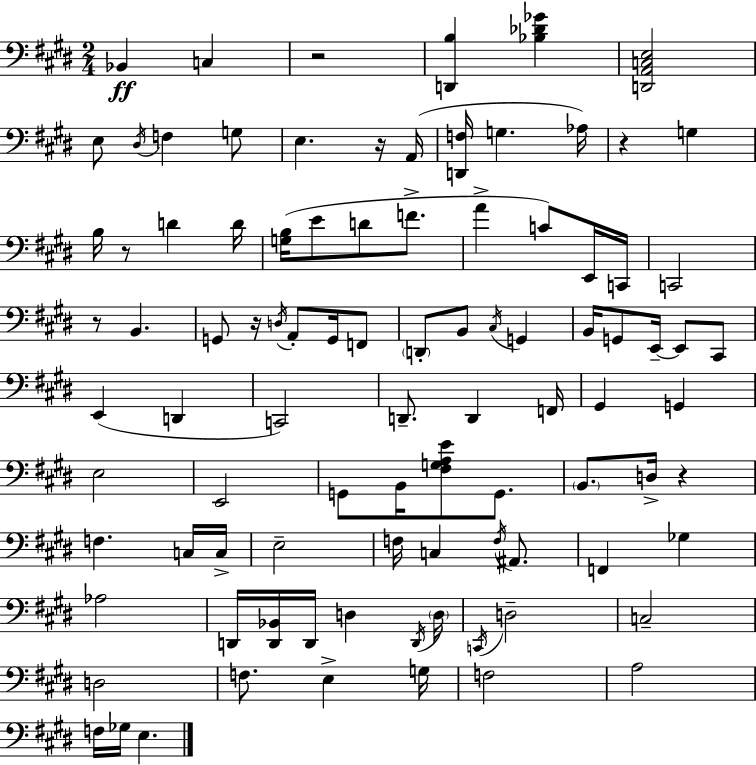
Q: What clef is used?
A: bass